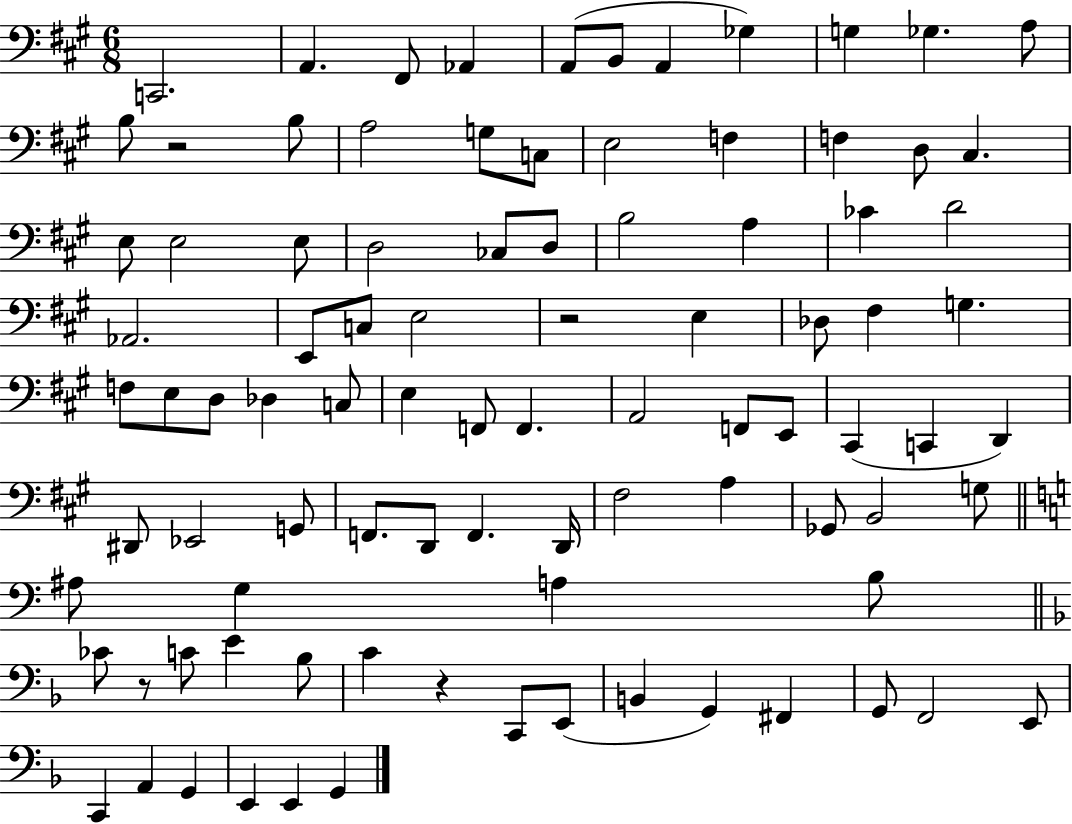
X:1
T:
M:6/8
L:1/8
K:A clef=bass
=C,,6 | A,,3 F,, _A,,2 | (A,, B,, A,,2 _G,2) | =G,2 _G,3 A, |
B, z4 B, | A,4 =G, =C, | E,4 =F,2 | =F,2 D, C,3 |
E, E,4 E, | D,4 _C, D, | B,4 A,2 | _C2 D4 |
_A,,6 | E,, =C, E,4 | z4 E,2 | _D, F,2 =G,3 |
=F, E, D, _D,2 =C, | E,2 =F,, =F,,3 | A,,4 =F,, E,, | (C,,2 =C,,2 D,,2) |
^D,, _E,,4 =G,, | =F,,3/2 D,, =F,,3 D,,/2 | F,4 A,2 | _G,, B,,4 =G, ||
K:C clef=bass
^A, G,2 =A,2 B, ||
K:Dm clef=bass
_C z =C E2 B, | C2 z2 C,, (E,, | =B,,2 G,,2) ^F,,2 | G,, F,,4 E,, |
C,,2 A,,2 G,,2 | E,,2 E,,2 G,,2 |]